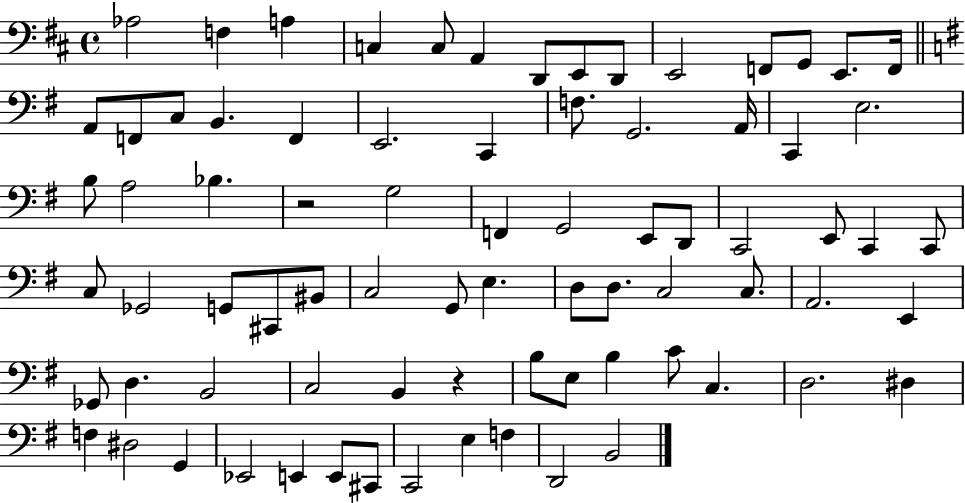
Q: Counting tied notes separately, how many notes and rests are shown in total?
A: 78